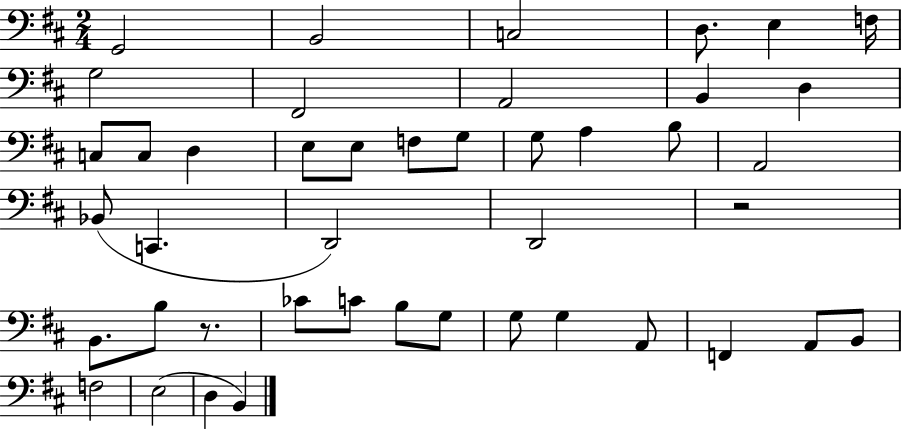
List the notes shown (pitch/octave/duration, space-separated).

G2/h B2/h C3/h D3/e. E3/q F3/s G3/h F#2/h A2/h B2/q D3/q C3/e C3/e D3/q E3/e E3/e F3/e G3/e G3/e A3/q B3/e A2/h Bb2/e C2/q. D2/h D2/h R/h B2/e. B3/e R/e. Cb4/e C4/e B3/e G3/e G3/e G3/q A2/e F2/q A2/e B2/e F3/h E3/h D3/q B2/q